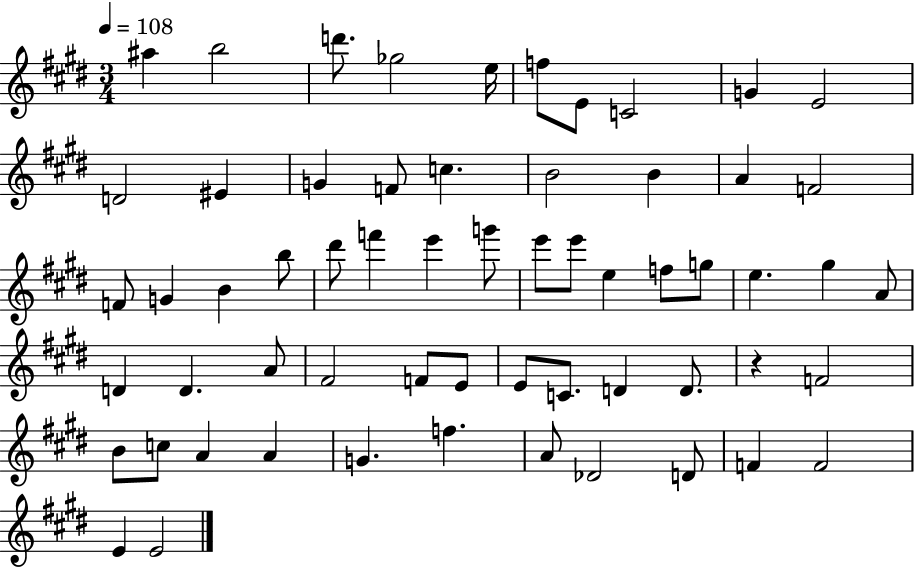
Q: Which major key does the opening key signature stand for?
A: E major